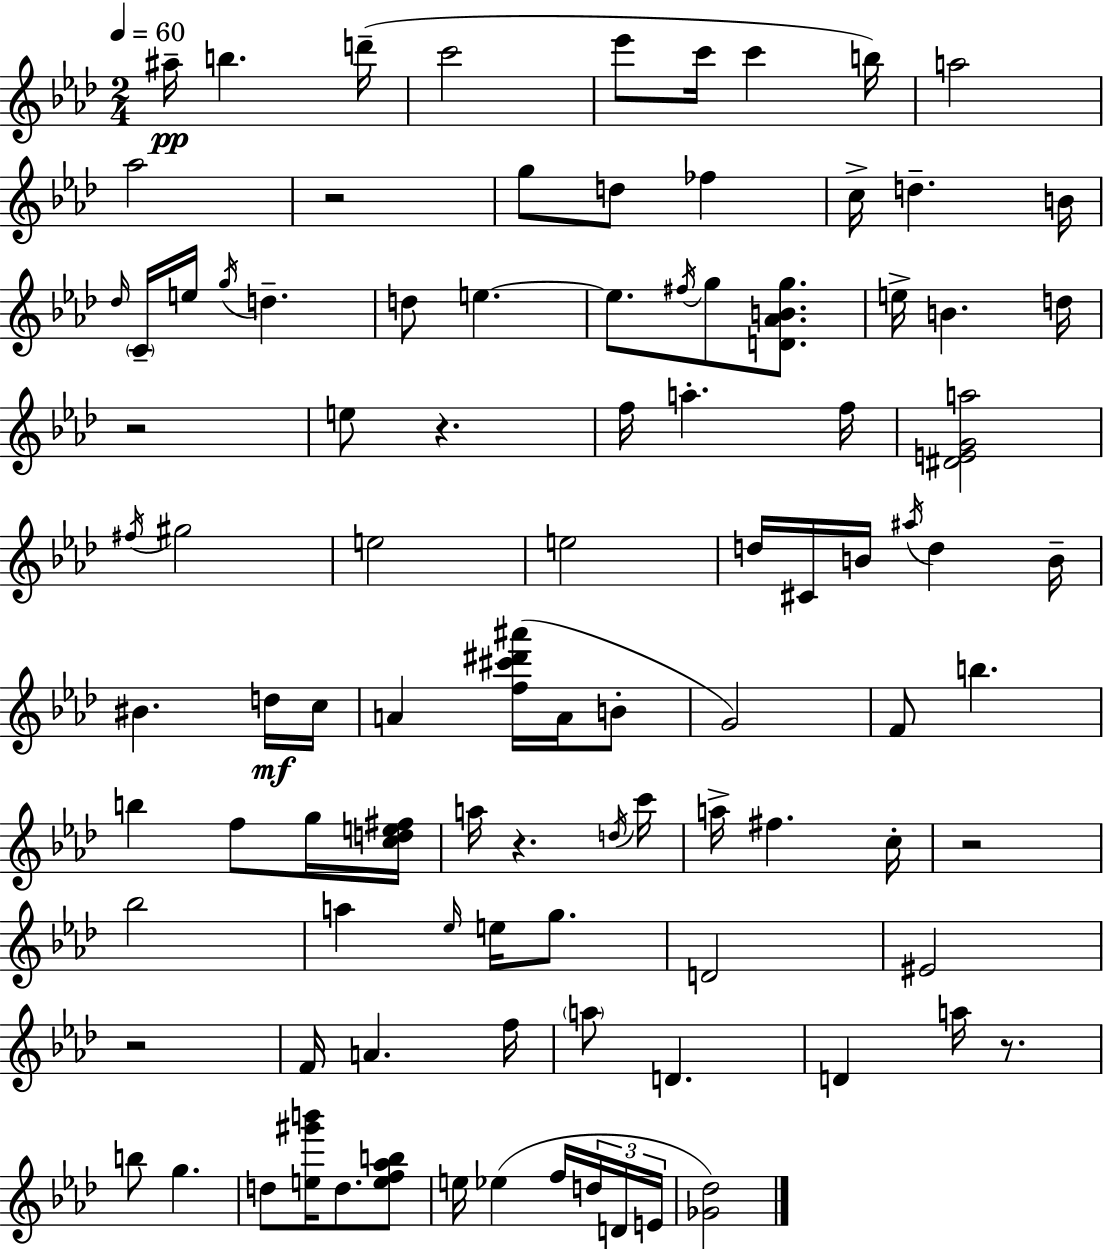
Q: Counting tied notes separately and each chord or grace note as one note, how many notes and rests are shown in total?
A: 99